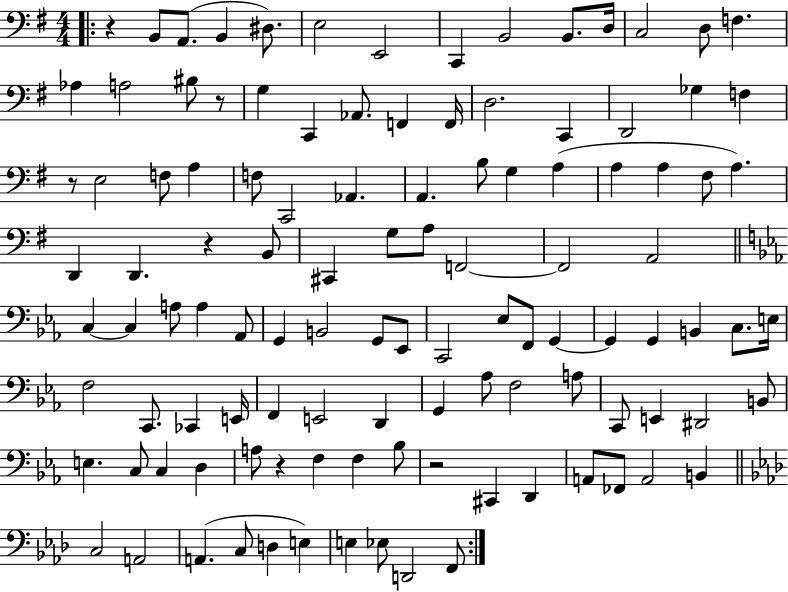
X:1
T:
M:4/4
L:1/8
K:G clef=bass
|: z2 B,, (A,,3/2 B,,2 ^D,3/2) | E,4 E,,4 | C,,2 B,,4 B,,3/2 D,/2 | C,4 D, =F,3 |
_A,2 =A,4 ^B, z | G,2 C,,2 _A,,3/2 =F,,2 =F,,/2 | D,6 C,,2 | D,,4 _G,2 =F,2 |
z E,4 =F, A,2 | =F, C,,4 _A,,3 | A,,3 B, G,2 (A,2 | A,2 A,2 F, A,3) |
D,,2 D,,3 z2 B,, | ^C,,2 G, A, =F,,4- | =F,,4 A,,4 ||
K:Cm clef=bass
C,2- C,2 =A, =A,2 _A,, | G,,2 =B,,4 G,, E,, | C,,4 E, F,, G,,2- | G,,2 G,,2 =B,,2 C,3/2 =E,/2 |
F,4 C,,3/2 _C,,2 =E,,/2 | F,,2 =E,,4 D,,2 | G,,2 A, F,4 =A, | C,, =E,,2 ^D,,4 =B,, |
=E,3 C, C,2 D,2 | =A, z2 F,2 F,2 B, | z4 ^C,,2 D,,2 | =A,, _F,, =A,,4 =B,,2 ||
K:Ab clef=bass
C,4 =A,,4 | (=A,,3 C, =D,2 =E,2) | =E,2 _E, =D,,4 F,, :|